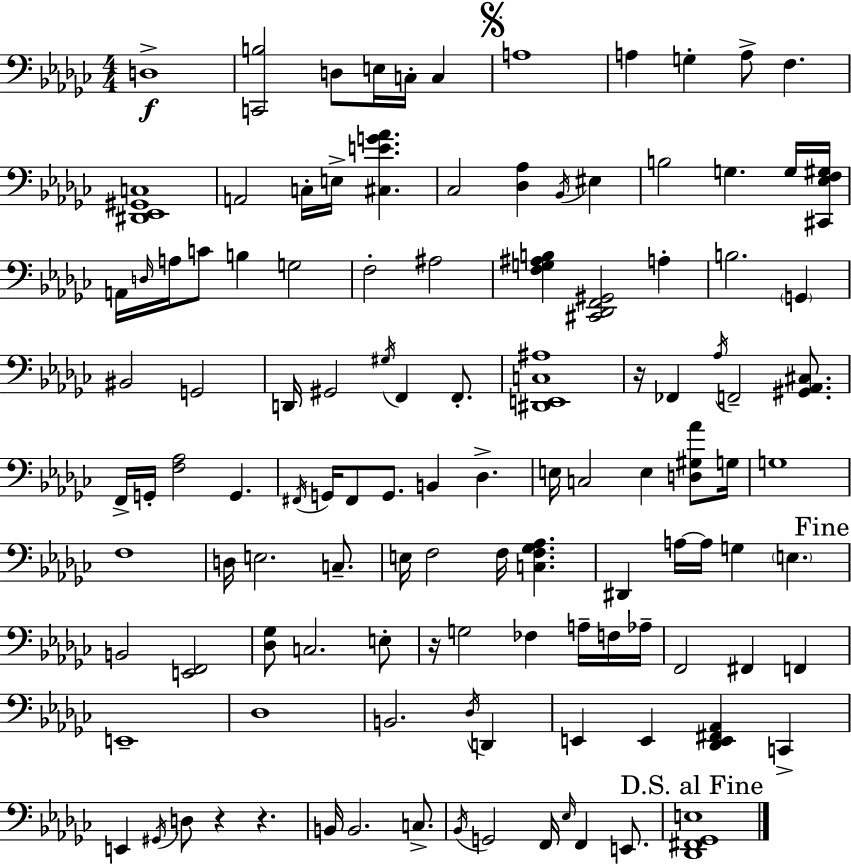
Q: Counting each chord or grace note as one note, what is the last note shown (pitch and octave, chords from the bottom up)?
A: [Db2,F#2,Gb2,E3]